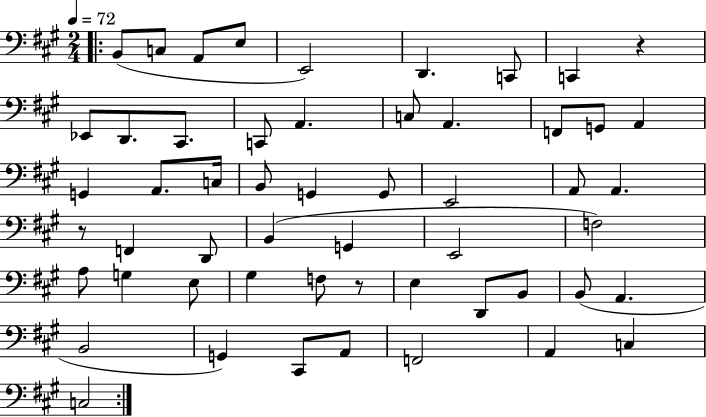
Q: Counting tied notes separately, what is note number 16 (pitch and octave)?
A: F2